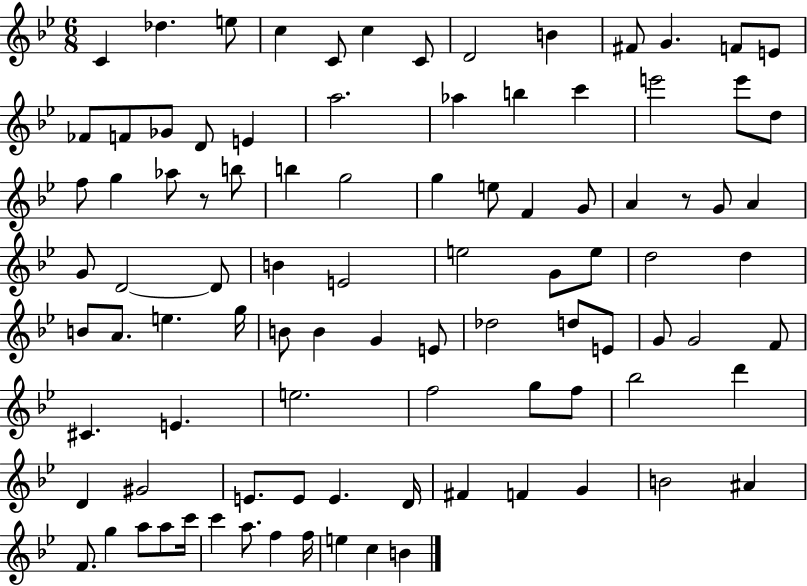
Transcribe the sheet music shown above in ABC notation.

X:1
T:
M:6/8
L:1/8
K:Bb
C2 _d3 =e | c2 C c2 C | D4 =B2 | ^F G3 =F =E |
_F =F _G D =E2 | a6 | _a2 =b2 c'2 | =e'4 =e' d |
f g2 _a z =b | =b2 g4 | g2 =e F2 G | A2 z G A2 |
G D4- D | =B2 =E4 | =e4 G =e | d4 d2 |
=B A3/2 =e3 g/2 | =B =B2 G2 =E | _d4 =d =E | G G4 F |
^C3 =E3 | =e6 | f4 g f | b4 d'2 |
D2 ^G4 | =E3/2 =E =E3 D/2 | ^F2 =F2 G2 | =B4 ^A2 |
F3/2 g2 a a c'/2 | c'2 a3/2 f2 f/2 | =e2 c2 =B2 |]